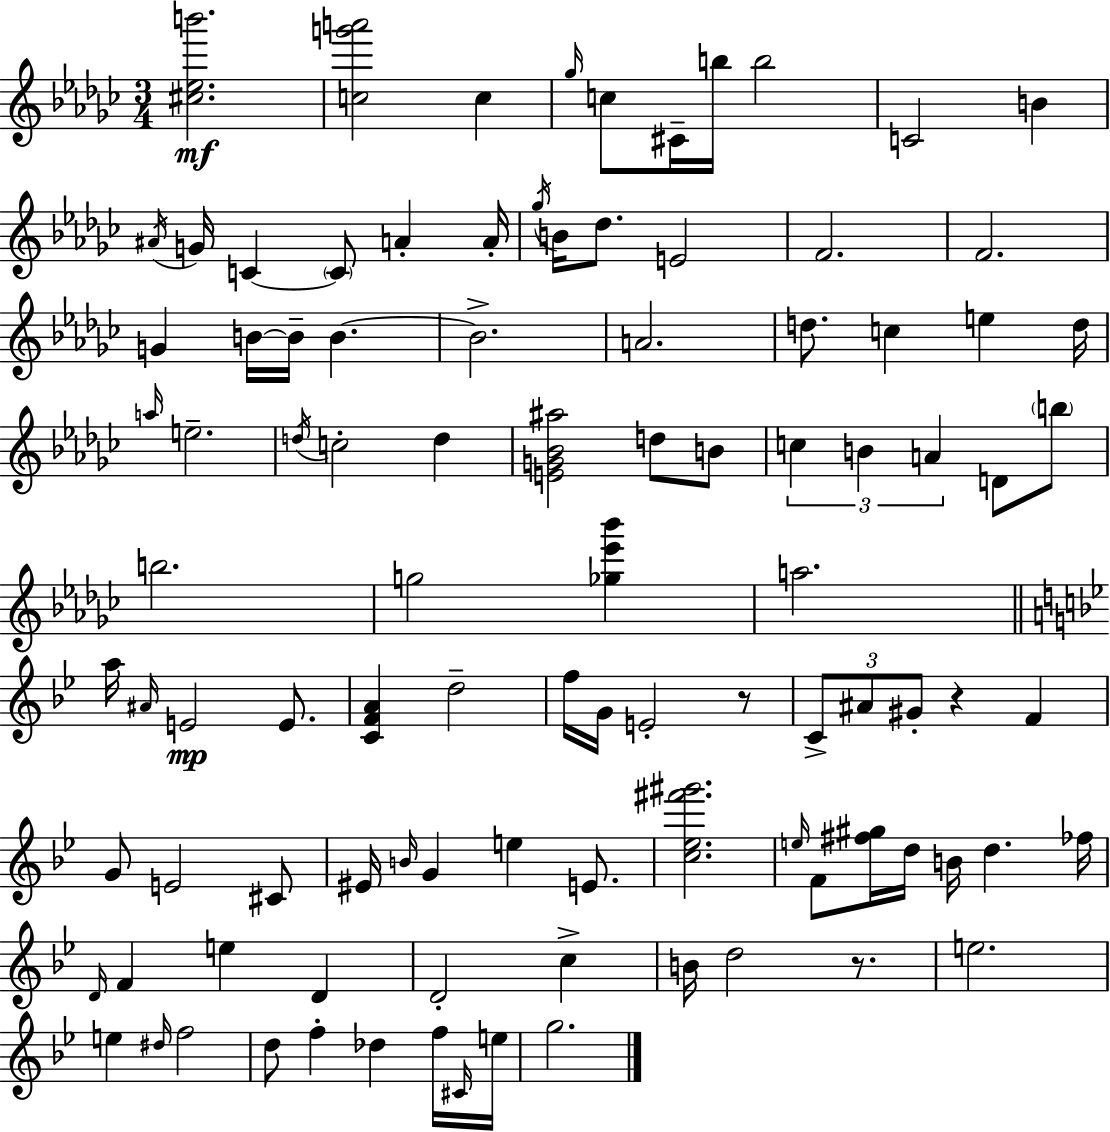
[C#5,Eb5,B6]/h. [C5,G6,A6]/h C5/q {Gb5/s} C5/e C#4/s B5/s B5/h C4/h B4/q {A#4/s} G4/s C4/q C4/e A4/q A4/s {Gb5/s} B4/s Db5/e. E4/h F4/h. F4/h. G4/q B4/s B4/s B4/q. B4/h. A4/h. D5/e. C5/q E5/q D5/s {A5/s} E5/h. {D5/s} C5/h D5/q [E4,G4,Bb4,A#5]/h D5/e B4/e 3(C5/q B4/q A4/q) D4/e B5/e B5/h. G5/h [Gb5,Eb6,Bb6]/q A5/h. A5/s {A#4/s} E4/h E4/e. [C4,F4,A4]/q D5/h F5/s G4/s E4/h R/e 3(C4/e A#4/e G#4/e) R/q F4/q G4/e E4/h C#4/e E#4/s {B4/s} G4/q E5/q E4/e. [C5,Eb5,F#6,G#6]/h. {E5/s} F4/e [F#5,G#5]/s D5/s B4/s D5/q. Fb5/s {D4/s} F4/q E5/q D4/q D4/h C5/q B4/s D5/h R/e. E5/h. E5/q {D#5/s} F5/h D5/e F5/q Db5/q F5/s {C#4/s} E5/s G5/h.